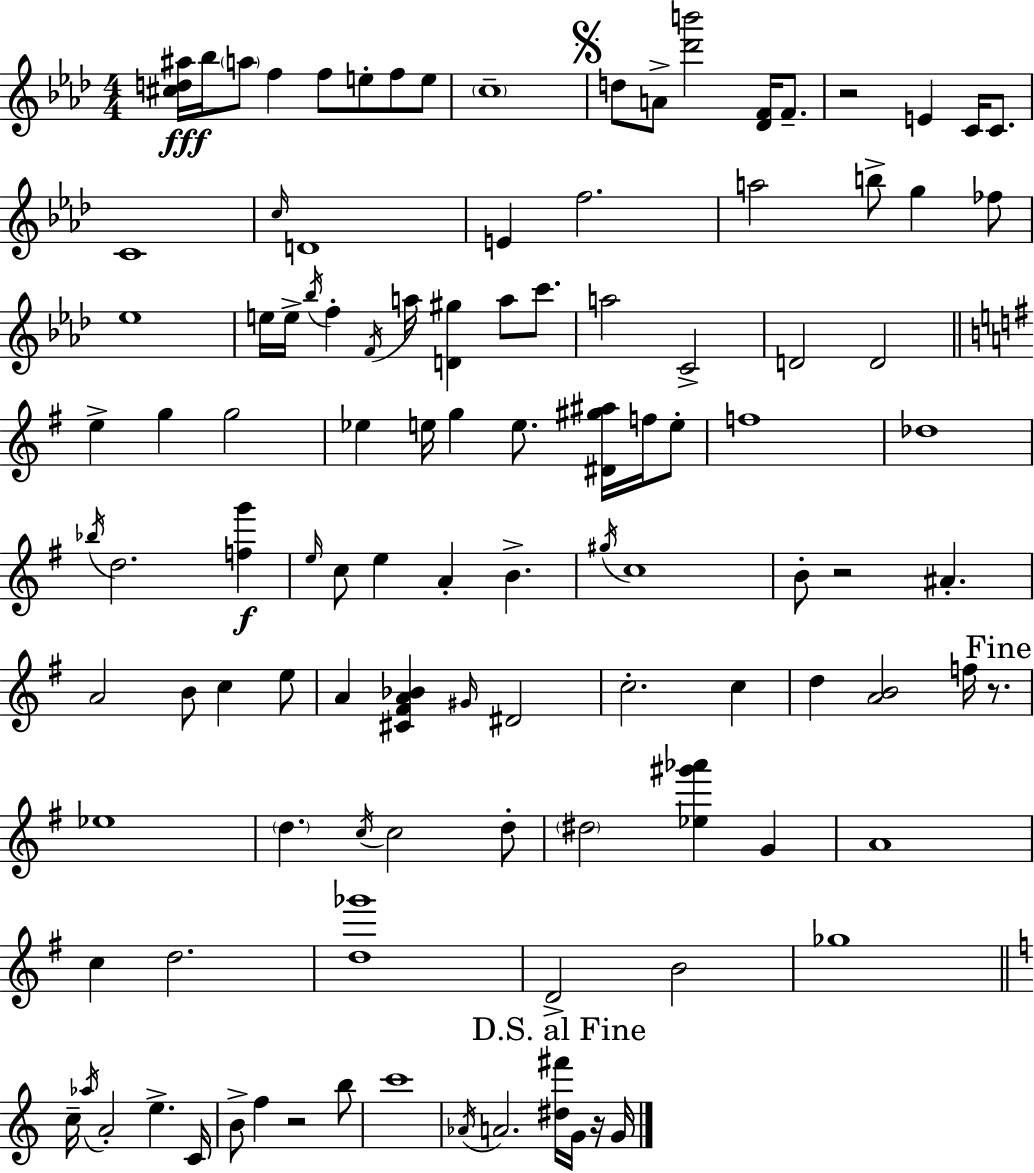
[C#5,D5,A#5]/s Bb5/s A5/e F5/q F5/e E5/e F5/e E5/e C5/w D5/e A4/e [Db6,B6]/h [Db4,F4]/s F4/e. R/h E4/q C4/s C4/e. C4/w {C5/s} D4/w E4/q F5/h. A5/h B5/e G5/q Fb5/e Eb5/w E5/s E5/s {Bb5/s} F5/q {F4/s} A5/s [D4,G#5]/q A5/e C6/e. A5/h C4/h D4/h D4/h E5/q G5/q G5/h Eb5/q E5/s G5/q E5/e. [D#4,G#5,A#5]/s F5/s E5/e F5/w Db5/w {Bb5/s} D5/h. [F5,G6]/q {E5/s} C5/e E5/q A4/q B4/q. {G#5/s} C5/w B4/e R/h A#4/q. A4/h B4/e C5/q E5/e A4/q [C#4,F#4,A4,Bb4]/q {G#4/s} D#4/h C5/h. C5/q D5/q [A4,B4]/h F5/s R/e. Eb5/w D5/q. {C5/s} C5/h D5/e D#5/h [Eb5,G#6,Ab6]/q G4/q A4/w C5/q D5/h. [D5,Gb6]/w D4/h B4/h Gb5/w C5/s {Ab5/s} A4/h E5/q. C4/s B4/e F5/q R/h B5/e C6/w {Ab4/s} A4/h. [D#5,F#6]/s G4/s R/s G4/s